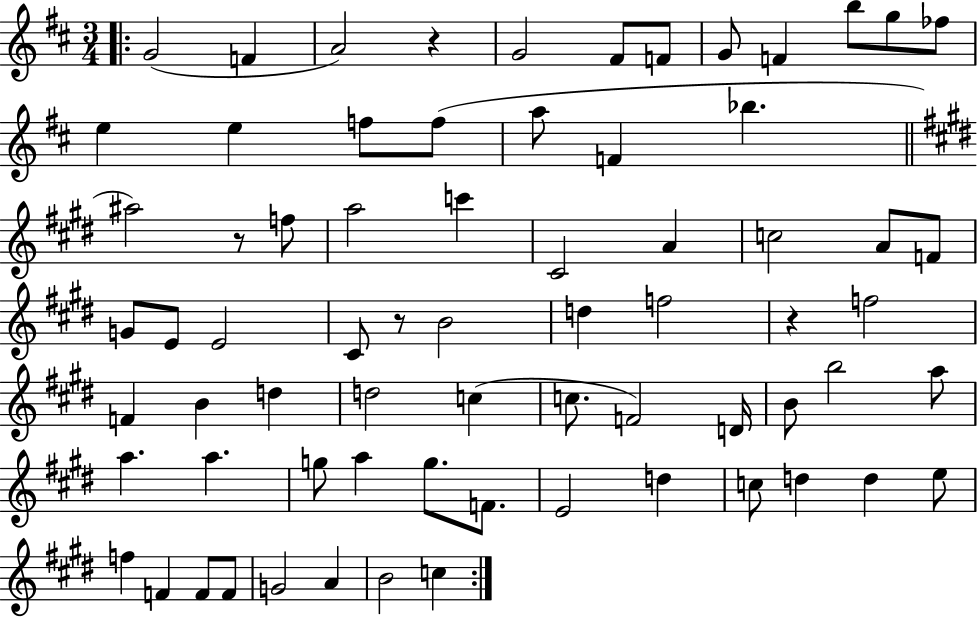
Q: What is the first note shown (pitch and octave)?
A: G4